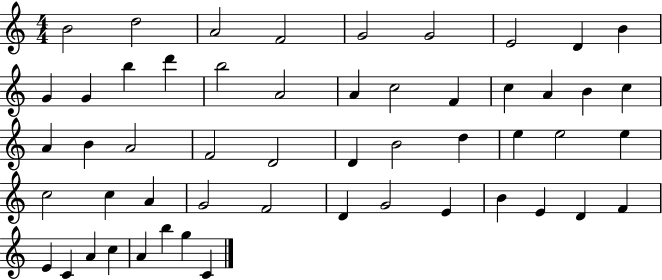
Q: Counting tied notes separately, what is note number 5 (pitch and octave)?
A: G4